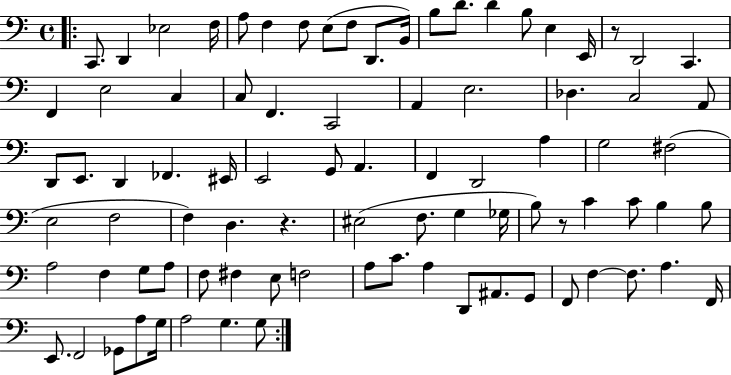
X:1
T:
M:C
L:1/8
K:C clef=bass
|: C,,3/2 D,,2 _E,4 F,/2 | A, F,2 F, (E, F, D,,3/2 B,,/2) | B, D3/2 D2 B, E,2 E,,/2 | z D,,4 C,,3 |
F,,2 E,4 C,2 | C, F,,3 C,,4 | A,,2 E,6 | _D,3 C,4 A,, |
D,, E,,3/2 D,,2 _F,,3 ^E,,/2 | E,,4 G,, A,,3 | F,,2 D,,4 A,2 | G,4 (^F,4 |
E,4 F,4 | F,2) D,3 z3 | (^E,4 F,3/2 G,2 _G,/2 | B,) z C2 C B,2 B, |
A,4 F,2 G, A, | F, ^F,2 E, =F,4 | A, C3/2 A,2 D,, ^A,,3/2 G,, | F,, F,2- F,3/2 A,3 F,,/2 |
E,,3/2 F,,4 _G,, A, =G,/2 | A,4 G,3 G, :|